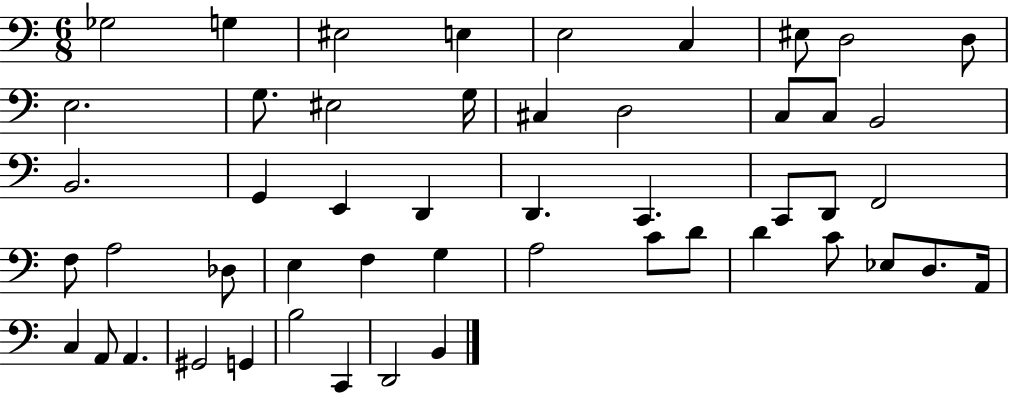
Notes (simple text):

Gb3/h G3/q E#3/h E3/q E3/h C3/q E#3/e D3/h D3/e E3/h. G3/e. E#3/h G3/s C#3/q D3/h C3/e C3/e B2/h B2/h. G2/q E2/q D2/q D2/q. C2/q. C2/e D2/e F2/h F3/e A3/h Db3/e E3/q F3/q G3/q A3/h C4/e D4/e D4/q C4/e Eb3/e D3/e. A2/s C3/q A2/e A2/q. G#2/h G2/q B3/h C2/q D2/h B2/q